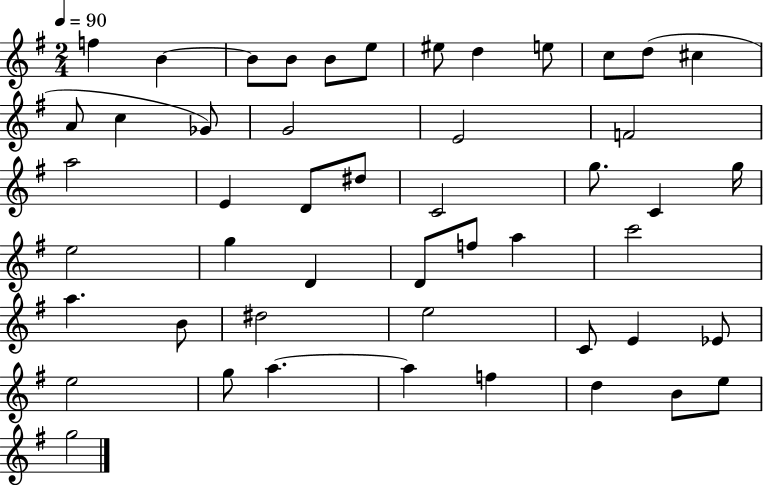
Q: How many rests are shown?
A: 0